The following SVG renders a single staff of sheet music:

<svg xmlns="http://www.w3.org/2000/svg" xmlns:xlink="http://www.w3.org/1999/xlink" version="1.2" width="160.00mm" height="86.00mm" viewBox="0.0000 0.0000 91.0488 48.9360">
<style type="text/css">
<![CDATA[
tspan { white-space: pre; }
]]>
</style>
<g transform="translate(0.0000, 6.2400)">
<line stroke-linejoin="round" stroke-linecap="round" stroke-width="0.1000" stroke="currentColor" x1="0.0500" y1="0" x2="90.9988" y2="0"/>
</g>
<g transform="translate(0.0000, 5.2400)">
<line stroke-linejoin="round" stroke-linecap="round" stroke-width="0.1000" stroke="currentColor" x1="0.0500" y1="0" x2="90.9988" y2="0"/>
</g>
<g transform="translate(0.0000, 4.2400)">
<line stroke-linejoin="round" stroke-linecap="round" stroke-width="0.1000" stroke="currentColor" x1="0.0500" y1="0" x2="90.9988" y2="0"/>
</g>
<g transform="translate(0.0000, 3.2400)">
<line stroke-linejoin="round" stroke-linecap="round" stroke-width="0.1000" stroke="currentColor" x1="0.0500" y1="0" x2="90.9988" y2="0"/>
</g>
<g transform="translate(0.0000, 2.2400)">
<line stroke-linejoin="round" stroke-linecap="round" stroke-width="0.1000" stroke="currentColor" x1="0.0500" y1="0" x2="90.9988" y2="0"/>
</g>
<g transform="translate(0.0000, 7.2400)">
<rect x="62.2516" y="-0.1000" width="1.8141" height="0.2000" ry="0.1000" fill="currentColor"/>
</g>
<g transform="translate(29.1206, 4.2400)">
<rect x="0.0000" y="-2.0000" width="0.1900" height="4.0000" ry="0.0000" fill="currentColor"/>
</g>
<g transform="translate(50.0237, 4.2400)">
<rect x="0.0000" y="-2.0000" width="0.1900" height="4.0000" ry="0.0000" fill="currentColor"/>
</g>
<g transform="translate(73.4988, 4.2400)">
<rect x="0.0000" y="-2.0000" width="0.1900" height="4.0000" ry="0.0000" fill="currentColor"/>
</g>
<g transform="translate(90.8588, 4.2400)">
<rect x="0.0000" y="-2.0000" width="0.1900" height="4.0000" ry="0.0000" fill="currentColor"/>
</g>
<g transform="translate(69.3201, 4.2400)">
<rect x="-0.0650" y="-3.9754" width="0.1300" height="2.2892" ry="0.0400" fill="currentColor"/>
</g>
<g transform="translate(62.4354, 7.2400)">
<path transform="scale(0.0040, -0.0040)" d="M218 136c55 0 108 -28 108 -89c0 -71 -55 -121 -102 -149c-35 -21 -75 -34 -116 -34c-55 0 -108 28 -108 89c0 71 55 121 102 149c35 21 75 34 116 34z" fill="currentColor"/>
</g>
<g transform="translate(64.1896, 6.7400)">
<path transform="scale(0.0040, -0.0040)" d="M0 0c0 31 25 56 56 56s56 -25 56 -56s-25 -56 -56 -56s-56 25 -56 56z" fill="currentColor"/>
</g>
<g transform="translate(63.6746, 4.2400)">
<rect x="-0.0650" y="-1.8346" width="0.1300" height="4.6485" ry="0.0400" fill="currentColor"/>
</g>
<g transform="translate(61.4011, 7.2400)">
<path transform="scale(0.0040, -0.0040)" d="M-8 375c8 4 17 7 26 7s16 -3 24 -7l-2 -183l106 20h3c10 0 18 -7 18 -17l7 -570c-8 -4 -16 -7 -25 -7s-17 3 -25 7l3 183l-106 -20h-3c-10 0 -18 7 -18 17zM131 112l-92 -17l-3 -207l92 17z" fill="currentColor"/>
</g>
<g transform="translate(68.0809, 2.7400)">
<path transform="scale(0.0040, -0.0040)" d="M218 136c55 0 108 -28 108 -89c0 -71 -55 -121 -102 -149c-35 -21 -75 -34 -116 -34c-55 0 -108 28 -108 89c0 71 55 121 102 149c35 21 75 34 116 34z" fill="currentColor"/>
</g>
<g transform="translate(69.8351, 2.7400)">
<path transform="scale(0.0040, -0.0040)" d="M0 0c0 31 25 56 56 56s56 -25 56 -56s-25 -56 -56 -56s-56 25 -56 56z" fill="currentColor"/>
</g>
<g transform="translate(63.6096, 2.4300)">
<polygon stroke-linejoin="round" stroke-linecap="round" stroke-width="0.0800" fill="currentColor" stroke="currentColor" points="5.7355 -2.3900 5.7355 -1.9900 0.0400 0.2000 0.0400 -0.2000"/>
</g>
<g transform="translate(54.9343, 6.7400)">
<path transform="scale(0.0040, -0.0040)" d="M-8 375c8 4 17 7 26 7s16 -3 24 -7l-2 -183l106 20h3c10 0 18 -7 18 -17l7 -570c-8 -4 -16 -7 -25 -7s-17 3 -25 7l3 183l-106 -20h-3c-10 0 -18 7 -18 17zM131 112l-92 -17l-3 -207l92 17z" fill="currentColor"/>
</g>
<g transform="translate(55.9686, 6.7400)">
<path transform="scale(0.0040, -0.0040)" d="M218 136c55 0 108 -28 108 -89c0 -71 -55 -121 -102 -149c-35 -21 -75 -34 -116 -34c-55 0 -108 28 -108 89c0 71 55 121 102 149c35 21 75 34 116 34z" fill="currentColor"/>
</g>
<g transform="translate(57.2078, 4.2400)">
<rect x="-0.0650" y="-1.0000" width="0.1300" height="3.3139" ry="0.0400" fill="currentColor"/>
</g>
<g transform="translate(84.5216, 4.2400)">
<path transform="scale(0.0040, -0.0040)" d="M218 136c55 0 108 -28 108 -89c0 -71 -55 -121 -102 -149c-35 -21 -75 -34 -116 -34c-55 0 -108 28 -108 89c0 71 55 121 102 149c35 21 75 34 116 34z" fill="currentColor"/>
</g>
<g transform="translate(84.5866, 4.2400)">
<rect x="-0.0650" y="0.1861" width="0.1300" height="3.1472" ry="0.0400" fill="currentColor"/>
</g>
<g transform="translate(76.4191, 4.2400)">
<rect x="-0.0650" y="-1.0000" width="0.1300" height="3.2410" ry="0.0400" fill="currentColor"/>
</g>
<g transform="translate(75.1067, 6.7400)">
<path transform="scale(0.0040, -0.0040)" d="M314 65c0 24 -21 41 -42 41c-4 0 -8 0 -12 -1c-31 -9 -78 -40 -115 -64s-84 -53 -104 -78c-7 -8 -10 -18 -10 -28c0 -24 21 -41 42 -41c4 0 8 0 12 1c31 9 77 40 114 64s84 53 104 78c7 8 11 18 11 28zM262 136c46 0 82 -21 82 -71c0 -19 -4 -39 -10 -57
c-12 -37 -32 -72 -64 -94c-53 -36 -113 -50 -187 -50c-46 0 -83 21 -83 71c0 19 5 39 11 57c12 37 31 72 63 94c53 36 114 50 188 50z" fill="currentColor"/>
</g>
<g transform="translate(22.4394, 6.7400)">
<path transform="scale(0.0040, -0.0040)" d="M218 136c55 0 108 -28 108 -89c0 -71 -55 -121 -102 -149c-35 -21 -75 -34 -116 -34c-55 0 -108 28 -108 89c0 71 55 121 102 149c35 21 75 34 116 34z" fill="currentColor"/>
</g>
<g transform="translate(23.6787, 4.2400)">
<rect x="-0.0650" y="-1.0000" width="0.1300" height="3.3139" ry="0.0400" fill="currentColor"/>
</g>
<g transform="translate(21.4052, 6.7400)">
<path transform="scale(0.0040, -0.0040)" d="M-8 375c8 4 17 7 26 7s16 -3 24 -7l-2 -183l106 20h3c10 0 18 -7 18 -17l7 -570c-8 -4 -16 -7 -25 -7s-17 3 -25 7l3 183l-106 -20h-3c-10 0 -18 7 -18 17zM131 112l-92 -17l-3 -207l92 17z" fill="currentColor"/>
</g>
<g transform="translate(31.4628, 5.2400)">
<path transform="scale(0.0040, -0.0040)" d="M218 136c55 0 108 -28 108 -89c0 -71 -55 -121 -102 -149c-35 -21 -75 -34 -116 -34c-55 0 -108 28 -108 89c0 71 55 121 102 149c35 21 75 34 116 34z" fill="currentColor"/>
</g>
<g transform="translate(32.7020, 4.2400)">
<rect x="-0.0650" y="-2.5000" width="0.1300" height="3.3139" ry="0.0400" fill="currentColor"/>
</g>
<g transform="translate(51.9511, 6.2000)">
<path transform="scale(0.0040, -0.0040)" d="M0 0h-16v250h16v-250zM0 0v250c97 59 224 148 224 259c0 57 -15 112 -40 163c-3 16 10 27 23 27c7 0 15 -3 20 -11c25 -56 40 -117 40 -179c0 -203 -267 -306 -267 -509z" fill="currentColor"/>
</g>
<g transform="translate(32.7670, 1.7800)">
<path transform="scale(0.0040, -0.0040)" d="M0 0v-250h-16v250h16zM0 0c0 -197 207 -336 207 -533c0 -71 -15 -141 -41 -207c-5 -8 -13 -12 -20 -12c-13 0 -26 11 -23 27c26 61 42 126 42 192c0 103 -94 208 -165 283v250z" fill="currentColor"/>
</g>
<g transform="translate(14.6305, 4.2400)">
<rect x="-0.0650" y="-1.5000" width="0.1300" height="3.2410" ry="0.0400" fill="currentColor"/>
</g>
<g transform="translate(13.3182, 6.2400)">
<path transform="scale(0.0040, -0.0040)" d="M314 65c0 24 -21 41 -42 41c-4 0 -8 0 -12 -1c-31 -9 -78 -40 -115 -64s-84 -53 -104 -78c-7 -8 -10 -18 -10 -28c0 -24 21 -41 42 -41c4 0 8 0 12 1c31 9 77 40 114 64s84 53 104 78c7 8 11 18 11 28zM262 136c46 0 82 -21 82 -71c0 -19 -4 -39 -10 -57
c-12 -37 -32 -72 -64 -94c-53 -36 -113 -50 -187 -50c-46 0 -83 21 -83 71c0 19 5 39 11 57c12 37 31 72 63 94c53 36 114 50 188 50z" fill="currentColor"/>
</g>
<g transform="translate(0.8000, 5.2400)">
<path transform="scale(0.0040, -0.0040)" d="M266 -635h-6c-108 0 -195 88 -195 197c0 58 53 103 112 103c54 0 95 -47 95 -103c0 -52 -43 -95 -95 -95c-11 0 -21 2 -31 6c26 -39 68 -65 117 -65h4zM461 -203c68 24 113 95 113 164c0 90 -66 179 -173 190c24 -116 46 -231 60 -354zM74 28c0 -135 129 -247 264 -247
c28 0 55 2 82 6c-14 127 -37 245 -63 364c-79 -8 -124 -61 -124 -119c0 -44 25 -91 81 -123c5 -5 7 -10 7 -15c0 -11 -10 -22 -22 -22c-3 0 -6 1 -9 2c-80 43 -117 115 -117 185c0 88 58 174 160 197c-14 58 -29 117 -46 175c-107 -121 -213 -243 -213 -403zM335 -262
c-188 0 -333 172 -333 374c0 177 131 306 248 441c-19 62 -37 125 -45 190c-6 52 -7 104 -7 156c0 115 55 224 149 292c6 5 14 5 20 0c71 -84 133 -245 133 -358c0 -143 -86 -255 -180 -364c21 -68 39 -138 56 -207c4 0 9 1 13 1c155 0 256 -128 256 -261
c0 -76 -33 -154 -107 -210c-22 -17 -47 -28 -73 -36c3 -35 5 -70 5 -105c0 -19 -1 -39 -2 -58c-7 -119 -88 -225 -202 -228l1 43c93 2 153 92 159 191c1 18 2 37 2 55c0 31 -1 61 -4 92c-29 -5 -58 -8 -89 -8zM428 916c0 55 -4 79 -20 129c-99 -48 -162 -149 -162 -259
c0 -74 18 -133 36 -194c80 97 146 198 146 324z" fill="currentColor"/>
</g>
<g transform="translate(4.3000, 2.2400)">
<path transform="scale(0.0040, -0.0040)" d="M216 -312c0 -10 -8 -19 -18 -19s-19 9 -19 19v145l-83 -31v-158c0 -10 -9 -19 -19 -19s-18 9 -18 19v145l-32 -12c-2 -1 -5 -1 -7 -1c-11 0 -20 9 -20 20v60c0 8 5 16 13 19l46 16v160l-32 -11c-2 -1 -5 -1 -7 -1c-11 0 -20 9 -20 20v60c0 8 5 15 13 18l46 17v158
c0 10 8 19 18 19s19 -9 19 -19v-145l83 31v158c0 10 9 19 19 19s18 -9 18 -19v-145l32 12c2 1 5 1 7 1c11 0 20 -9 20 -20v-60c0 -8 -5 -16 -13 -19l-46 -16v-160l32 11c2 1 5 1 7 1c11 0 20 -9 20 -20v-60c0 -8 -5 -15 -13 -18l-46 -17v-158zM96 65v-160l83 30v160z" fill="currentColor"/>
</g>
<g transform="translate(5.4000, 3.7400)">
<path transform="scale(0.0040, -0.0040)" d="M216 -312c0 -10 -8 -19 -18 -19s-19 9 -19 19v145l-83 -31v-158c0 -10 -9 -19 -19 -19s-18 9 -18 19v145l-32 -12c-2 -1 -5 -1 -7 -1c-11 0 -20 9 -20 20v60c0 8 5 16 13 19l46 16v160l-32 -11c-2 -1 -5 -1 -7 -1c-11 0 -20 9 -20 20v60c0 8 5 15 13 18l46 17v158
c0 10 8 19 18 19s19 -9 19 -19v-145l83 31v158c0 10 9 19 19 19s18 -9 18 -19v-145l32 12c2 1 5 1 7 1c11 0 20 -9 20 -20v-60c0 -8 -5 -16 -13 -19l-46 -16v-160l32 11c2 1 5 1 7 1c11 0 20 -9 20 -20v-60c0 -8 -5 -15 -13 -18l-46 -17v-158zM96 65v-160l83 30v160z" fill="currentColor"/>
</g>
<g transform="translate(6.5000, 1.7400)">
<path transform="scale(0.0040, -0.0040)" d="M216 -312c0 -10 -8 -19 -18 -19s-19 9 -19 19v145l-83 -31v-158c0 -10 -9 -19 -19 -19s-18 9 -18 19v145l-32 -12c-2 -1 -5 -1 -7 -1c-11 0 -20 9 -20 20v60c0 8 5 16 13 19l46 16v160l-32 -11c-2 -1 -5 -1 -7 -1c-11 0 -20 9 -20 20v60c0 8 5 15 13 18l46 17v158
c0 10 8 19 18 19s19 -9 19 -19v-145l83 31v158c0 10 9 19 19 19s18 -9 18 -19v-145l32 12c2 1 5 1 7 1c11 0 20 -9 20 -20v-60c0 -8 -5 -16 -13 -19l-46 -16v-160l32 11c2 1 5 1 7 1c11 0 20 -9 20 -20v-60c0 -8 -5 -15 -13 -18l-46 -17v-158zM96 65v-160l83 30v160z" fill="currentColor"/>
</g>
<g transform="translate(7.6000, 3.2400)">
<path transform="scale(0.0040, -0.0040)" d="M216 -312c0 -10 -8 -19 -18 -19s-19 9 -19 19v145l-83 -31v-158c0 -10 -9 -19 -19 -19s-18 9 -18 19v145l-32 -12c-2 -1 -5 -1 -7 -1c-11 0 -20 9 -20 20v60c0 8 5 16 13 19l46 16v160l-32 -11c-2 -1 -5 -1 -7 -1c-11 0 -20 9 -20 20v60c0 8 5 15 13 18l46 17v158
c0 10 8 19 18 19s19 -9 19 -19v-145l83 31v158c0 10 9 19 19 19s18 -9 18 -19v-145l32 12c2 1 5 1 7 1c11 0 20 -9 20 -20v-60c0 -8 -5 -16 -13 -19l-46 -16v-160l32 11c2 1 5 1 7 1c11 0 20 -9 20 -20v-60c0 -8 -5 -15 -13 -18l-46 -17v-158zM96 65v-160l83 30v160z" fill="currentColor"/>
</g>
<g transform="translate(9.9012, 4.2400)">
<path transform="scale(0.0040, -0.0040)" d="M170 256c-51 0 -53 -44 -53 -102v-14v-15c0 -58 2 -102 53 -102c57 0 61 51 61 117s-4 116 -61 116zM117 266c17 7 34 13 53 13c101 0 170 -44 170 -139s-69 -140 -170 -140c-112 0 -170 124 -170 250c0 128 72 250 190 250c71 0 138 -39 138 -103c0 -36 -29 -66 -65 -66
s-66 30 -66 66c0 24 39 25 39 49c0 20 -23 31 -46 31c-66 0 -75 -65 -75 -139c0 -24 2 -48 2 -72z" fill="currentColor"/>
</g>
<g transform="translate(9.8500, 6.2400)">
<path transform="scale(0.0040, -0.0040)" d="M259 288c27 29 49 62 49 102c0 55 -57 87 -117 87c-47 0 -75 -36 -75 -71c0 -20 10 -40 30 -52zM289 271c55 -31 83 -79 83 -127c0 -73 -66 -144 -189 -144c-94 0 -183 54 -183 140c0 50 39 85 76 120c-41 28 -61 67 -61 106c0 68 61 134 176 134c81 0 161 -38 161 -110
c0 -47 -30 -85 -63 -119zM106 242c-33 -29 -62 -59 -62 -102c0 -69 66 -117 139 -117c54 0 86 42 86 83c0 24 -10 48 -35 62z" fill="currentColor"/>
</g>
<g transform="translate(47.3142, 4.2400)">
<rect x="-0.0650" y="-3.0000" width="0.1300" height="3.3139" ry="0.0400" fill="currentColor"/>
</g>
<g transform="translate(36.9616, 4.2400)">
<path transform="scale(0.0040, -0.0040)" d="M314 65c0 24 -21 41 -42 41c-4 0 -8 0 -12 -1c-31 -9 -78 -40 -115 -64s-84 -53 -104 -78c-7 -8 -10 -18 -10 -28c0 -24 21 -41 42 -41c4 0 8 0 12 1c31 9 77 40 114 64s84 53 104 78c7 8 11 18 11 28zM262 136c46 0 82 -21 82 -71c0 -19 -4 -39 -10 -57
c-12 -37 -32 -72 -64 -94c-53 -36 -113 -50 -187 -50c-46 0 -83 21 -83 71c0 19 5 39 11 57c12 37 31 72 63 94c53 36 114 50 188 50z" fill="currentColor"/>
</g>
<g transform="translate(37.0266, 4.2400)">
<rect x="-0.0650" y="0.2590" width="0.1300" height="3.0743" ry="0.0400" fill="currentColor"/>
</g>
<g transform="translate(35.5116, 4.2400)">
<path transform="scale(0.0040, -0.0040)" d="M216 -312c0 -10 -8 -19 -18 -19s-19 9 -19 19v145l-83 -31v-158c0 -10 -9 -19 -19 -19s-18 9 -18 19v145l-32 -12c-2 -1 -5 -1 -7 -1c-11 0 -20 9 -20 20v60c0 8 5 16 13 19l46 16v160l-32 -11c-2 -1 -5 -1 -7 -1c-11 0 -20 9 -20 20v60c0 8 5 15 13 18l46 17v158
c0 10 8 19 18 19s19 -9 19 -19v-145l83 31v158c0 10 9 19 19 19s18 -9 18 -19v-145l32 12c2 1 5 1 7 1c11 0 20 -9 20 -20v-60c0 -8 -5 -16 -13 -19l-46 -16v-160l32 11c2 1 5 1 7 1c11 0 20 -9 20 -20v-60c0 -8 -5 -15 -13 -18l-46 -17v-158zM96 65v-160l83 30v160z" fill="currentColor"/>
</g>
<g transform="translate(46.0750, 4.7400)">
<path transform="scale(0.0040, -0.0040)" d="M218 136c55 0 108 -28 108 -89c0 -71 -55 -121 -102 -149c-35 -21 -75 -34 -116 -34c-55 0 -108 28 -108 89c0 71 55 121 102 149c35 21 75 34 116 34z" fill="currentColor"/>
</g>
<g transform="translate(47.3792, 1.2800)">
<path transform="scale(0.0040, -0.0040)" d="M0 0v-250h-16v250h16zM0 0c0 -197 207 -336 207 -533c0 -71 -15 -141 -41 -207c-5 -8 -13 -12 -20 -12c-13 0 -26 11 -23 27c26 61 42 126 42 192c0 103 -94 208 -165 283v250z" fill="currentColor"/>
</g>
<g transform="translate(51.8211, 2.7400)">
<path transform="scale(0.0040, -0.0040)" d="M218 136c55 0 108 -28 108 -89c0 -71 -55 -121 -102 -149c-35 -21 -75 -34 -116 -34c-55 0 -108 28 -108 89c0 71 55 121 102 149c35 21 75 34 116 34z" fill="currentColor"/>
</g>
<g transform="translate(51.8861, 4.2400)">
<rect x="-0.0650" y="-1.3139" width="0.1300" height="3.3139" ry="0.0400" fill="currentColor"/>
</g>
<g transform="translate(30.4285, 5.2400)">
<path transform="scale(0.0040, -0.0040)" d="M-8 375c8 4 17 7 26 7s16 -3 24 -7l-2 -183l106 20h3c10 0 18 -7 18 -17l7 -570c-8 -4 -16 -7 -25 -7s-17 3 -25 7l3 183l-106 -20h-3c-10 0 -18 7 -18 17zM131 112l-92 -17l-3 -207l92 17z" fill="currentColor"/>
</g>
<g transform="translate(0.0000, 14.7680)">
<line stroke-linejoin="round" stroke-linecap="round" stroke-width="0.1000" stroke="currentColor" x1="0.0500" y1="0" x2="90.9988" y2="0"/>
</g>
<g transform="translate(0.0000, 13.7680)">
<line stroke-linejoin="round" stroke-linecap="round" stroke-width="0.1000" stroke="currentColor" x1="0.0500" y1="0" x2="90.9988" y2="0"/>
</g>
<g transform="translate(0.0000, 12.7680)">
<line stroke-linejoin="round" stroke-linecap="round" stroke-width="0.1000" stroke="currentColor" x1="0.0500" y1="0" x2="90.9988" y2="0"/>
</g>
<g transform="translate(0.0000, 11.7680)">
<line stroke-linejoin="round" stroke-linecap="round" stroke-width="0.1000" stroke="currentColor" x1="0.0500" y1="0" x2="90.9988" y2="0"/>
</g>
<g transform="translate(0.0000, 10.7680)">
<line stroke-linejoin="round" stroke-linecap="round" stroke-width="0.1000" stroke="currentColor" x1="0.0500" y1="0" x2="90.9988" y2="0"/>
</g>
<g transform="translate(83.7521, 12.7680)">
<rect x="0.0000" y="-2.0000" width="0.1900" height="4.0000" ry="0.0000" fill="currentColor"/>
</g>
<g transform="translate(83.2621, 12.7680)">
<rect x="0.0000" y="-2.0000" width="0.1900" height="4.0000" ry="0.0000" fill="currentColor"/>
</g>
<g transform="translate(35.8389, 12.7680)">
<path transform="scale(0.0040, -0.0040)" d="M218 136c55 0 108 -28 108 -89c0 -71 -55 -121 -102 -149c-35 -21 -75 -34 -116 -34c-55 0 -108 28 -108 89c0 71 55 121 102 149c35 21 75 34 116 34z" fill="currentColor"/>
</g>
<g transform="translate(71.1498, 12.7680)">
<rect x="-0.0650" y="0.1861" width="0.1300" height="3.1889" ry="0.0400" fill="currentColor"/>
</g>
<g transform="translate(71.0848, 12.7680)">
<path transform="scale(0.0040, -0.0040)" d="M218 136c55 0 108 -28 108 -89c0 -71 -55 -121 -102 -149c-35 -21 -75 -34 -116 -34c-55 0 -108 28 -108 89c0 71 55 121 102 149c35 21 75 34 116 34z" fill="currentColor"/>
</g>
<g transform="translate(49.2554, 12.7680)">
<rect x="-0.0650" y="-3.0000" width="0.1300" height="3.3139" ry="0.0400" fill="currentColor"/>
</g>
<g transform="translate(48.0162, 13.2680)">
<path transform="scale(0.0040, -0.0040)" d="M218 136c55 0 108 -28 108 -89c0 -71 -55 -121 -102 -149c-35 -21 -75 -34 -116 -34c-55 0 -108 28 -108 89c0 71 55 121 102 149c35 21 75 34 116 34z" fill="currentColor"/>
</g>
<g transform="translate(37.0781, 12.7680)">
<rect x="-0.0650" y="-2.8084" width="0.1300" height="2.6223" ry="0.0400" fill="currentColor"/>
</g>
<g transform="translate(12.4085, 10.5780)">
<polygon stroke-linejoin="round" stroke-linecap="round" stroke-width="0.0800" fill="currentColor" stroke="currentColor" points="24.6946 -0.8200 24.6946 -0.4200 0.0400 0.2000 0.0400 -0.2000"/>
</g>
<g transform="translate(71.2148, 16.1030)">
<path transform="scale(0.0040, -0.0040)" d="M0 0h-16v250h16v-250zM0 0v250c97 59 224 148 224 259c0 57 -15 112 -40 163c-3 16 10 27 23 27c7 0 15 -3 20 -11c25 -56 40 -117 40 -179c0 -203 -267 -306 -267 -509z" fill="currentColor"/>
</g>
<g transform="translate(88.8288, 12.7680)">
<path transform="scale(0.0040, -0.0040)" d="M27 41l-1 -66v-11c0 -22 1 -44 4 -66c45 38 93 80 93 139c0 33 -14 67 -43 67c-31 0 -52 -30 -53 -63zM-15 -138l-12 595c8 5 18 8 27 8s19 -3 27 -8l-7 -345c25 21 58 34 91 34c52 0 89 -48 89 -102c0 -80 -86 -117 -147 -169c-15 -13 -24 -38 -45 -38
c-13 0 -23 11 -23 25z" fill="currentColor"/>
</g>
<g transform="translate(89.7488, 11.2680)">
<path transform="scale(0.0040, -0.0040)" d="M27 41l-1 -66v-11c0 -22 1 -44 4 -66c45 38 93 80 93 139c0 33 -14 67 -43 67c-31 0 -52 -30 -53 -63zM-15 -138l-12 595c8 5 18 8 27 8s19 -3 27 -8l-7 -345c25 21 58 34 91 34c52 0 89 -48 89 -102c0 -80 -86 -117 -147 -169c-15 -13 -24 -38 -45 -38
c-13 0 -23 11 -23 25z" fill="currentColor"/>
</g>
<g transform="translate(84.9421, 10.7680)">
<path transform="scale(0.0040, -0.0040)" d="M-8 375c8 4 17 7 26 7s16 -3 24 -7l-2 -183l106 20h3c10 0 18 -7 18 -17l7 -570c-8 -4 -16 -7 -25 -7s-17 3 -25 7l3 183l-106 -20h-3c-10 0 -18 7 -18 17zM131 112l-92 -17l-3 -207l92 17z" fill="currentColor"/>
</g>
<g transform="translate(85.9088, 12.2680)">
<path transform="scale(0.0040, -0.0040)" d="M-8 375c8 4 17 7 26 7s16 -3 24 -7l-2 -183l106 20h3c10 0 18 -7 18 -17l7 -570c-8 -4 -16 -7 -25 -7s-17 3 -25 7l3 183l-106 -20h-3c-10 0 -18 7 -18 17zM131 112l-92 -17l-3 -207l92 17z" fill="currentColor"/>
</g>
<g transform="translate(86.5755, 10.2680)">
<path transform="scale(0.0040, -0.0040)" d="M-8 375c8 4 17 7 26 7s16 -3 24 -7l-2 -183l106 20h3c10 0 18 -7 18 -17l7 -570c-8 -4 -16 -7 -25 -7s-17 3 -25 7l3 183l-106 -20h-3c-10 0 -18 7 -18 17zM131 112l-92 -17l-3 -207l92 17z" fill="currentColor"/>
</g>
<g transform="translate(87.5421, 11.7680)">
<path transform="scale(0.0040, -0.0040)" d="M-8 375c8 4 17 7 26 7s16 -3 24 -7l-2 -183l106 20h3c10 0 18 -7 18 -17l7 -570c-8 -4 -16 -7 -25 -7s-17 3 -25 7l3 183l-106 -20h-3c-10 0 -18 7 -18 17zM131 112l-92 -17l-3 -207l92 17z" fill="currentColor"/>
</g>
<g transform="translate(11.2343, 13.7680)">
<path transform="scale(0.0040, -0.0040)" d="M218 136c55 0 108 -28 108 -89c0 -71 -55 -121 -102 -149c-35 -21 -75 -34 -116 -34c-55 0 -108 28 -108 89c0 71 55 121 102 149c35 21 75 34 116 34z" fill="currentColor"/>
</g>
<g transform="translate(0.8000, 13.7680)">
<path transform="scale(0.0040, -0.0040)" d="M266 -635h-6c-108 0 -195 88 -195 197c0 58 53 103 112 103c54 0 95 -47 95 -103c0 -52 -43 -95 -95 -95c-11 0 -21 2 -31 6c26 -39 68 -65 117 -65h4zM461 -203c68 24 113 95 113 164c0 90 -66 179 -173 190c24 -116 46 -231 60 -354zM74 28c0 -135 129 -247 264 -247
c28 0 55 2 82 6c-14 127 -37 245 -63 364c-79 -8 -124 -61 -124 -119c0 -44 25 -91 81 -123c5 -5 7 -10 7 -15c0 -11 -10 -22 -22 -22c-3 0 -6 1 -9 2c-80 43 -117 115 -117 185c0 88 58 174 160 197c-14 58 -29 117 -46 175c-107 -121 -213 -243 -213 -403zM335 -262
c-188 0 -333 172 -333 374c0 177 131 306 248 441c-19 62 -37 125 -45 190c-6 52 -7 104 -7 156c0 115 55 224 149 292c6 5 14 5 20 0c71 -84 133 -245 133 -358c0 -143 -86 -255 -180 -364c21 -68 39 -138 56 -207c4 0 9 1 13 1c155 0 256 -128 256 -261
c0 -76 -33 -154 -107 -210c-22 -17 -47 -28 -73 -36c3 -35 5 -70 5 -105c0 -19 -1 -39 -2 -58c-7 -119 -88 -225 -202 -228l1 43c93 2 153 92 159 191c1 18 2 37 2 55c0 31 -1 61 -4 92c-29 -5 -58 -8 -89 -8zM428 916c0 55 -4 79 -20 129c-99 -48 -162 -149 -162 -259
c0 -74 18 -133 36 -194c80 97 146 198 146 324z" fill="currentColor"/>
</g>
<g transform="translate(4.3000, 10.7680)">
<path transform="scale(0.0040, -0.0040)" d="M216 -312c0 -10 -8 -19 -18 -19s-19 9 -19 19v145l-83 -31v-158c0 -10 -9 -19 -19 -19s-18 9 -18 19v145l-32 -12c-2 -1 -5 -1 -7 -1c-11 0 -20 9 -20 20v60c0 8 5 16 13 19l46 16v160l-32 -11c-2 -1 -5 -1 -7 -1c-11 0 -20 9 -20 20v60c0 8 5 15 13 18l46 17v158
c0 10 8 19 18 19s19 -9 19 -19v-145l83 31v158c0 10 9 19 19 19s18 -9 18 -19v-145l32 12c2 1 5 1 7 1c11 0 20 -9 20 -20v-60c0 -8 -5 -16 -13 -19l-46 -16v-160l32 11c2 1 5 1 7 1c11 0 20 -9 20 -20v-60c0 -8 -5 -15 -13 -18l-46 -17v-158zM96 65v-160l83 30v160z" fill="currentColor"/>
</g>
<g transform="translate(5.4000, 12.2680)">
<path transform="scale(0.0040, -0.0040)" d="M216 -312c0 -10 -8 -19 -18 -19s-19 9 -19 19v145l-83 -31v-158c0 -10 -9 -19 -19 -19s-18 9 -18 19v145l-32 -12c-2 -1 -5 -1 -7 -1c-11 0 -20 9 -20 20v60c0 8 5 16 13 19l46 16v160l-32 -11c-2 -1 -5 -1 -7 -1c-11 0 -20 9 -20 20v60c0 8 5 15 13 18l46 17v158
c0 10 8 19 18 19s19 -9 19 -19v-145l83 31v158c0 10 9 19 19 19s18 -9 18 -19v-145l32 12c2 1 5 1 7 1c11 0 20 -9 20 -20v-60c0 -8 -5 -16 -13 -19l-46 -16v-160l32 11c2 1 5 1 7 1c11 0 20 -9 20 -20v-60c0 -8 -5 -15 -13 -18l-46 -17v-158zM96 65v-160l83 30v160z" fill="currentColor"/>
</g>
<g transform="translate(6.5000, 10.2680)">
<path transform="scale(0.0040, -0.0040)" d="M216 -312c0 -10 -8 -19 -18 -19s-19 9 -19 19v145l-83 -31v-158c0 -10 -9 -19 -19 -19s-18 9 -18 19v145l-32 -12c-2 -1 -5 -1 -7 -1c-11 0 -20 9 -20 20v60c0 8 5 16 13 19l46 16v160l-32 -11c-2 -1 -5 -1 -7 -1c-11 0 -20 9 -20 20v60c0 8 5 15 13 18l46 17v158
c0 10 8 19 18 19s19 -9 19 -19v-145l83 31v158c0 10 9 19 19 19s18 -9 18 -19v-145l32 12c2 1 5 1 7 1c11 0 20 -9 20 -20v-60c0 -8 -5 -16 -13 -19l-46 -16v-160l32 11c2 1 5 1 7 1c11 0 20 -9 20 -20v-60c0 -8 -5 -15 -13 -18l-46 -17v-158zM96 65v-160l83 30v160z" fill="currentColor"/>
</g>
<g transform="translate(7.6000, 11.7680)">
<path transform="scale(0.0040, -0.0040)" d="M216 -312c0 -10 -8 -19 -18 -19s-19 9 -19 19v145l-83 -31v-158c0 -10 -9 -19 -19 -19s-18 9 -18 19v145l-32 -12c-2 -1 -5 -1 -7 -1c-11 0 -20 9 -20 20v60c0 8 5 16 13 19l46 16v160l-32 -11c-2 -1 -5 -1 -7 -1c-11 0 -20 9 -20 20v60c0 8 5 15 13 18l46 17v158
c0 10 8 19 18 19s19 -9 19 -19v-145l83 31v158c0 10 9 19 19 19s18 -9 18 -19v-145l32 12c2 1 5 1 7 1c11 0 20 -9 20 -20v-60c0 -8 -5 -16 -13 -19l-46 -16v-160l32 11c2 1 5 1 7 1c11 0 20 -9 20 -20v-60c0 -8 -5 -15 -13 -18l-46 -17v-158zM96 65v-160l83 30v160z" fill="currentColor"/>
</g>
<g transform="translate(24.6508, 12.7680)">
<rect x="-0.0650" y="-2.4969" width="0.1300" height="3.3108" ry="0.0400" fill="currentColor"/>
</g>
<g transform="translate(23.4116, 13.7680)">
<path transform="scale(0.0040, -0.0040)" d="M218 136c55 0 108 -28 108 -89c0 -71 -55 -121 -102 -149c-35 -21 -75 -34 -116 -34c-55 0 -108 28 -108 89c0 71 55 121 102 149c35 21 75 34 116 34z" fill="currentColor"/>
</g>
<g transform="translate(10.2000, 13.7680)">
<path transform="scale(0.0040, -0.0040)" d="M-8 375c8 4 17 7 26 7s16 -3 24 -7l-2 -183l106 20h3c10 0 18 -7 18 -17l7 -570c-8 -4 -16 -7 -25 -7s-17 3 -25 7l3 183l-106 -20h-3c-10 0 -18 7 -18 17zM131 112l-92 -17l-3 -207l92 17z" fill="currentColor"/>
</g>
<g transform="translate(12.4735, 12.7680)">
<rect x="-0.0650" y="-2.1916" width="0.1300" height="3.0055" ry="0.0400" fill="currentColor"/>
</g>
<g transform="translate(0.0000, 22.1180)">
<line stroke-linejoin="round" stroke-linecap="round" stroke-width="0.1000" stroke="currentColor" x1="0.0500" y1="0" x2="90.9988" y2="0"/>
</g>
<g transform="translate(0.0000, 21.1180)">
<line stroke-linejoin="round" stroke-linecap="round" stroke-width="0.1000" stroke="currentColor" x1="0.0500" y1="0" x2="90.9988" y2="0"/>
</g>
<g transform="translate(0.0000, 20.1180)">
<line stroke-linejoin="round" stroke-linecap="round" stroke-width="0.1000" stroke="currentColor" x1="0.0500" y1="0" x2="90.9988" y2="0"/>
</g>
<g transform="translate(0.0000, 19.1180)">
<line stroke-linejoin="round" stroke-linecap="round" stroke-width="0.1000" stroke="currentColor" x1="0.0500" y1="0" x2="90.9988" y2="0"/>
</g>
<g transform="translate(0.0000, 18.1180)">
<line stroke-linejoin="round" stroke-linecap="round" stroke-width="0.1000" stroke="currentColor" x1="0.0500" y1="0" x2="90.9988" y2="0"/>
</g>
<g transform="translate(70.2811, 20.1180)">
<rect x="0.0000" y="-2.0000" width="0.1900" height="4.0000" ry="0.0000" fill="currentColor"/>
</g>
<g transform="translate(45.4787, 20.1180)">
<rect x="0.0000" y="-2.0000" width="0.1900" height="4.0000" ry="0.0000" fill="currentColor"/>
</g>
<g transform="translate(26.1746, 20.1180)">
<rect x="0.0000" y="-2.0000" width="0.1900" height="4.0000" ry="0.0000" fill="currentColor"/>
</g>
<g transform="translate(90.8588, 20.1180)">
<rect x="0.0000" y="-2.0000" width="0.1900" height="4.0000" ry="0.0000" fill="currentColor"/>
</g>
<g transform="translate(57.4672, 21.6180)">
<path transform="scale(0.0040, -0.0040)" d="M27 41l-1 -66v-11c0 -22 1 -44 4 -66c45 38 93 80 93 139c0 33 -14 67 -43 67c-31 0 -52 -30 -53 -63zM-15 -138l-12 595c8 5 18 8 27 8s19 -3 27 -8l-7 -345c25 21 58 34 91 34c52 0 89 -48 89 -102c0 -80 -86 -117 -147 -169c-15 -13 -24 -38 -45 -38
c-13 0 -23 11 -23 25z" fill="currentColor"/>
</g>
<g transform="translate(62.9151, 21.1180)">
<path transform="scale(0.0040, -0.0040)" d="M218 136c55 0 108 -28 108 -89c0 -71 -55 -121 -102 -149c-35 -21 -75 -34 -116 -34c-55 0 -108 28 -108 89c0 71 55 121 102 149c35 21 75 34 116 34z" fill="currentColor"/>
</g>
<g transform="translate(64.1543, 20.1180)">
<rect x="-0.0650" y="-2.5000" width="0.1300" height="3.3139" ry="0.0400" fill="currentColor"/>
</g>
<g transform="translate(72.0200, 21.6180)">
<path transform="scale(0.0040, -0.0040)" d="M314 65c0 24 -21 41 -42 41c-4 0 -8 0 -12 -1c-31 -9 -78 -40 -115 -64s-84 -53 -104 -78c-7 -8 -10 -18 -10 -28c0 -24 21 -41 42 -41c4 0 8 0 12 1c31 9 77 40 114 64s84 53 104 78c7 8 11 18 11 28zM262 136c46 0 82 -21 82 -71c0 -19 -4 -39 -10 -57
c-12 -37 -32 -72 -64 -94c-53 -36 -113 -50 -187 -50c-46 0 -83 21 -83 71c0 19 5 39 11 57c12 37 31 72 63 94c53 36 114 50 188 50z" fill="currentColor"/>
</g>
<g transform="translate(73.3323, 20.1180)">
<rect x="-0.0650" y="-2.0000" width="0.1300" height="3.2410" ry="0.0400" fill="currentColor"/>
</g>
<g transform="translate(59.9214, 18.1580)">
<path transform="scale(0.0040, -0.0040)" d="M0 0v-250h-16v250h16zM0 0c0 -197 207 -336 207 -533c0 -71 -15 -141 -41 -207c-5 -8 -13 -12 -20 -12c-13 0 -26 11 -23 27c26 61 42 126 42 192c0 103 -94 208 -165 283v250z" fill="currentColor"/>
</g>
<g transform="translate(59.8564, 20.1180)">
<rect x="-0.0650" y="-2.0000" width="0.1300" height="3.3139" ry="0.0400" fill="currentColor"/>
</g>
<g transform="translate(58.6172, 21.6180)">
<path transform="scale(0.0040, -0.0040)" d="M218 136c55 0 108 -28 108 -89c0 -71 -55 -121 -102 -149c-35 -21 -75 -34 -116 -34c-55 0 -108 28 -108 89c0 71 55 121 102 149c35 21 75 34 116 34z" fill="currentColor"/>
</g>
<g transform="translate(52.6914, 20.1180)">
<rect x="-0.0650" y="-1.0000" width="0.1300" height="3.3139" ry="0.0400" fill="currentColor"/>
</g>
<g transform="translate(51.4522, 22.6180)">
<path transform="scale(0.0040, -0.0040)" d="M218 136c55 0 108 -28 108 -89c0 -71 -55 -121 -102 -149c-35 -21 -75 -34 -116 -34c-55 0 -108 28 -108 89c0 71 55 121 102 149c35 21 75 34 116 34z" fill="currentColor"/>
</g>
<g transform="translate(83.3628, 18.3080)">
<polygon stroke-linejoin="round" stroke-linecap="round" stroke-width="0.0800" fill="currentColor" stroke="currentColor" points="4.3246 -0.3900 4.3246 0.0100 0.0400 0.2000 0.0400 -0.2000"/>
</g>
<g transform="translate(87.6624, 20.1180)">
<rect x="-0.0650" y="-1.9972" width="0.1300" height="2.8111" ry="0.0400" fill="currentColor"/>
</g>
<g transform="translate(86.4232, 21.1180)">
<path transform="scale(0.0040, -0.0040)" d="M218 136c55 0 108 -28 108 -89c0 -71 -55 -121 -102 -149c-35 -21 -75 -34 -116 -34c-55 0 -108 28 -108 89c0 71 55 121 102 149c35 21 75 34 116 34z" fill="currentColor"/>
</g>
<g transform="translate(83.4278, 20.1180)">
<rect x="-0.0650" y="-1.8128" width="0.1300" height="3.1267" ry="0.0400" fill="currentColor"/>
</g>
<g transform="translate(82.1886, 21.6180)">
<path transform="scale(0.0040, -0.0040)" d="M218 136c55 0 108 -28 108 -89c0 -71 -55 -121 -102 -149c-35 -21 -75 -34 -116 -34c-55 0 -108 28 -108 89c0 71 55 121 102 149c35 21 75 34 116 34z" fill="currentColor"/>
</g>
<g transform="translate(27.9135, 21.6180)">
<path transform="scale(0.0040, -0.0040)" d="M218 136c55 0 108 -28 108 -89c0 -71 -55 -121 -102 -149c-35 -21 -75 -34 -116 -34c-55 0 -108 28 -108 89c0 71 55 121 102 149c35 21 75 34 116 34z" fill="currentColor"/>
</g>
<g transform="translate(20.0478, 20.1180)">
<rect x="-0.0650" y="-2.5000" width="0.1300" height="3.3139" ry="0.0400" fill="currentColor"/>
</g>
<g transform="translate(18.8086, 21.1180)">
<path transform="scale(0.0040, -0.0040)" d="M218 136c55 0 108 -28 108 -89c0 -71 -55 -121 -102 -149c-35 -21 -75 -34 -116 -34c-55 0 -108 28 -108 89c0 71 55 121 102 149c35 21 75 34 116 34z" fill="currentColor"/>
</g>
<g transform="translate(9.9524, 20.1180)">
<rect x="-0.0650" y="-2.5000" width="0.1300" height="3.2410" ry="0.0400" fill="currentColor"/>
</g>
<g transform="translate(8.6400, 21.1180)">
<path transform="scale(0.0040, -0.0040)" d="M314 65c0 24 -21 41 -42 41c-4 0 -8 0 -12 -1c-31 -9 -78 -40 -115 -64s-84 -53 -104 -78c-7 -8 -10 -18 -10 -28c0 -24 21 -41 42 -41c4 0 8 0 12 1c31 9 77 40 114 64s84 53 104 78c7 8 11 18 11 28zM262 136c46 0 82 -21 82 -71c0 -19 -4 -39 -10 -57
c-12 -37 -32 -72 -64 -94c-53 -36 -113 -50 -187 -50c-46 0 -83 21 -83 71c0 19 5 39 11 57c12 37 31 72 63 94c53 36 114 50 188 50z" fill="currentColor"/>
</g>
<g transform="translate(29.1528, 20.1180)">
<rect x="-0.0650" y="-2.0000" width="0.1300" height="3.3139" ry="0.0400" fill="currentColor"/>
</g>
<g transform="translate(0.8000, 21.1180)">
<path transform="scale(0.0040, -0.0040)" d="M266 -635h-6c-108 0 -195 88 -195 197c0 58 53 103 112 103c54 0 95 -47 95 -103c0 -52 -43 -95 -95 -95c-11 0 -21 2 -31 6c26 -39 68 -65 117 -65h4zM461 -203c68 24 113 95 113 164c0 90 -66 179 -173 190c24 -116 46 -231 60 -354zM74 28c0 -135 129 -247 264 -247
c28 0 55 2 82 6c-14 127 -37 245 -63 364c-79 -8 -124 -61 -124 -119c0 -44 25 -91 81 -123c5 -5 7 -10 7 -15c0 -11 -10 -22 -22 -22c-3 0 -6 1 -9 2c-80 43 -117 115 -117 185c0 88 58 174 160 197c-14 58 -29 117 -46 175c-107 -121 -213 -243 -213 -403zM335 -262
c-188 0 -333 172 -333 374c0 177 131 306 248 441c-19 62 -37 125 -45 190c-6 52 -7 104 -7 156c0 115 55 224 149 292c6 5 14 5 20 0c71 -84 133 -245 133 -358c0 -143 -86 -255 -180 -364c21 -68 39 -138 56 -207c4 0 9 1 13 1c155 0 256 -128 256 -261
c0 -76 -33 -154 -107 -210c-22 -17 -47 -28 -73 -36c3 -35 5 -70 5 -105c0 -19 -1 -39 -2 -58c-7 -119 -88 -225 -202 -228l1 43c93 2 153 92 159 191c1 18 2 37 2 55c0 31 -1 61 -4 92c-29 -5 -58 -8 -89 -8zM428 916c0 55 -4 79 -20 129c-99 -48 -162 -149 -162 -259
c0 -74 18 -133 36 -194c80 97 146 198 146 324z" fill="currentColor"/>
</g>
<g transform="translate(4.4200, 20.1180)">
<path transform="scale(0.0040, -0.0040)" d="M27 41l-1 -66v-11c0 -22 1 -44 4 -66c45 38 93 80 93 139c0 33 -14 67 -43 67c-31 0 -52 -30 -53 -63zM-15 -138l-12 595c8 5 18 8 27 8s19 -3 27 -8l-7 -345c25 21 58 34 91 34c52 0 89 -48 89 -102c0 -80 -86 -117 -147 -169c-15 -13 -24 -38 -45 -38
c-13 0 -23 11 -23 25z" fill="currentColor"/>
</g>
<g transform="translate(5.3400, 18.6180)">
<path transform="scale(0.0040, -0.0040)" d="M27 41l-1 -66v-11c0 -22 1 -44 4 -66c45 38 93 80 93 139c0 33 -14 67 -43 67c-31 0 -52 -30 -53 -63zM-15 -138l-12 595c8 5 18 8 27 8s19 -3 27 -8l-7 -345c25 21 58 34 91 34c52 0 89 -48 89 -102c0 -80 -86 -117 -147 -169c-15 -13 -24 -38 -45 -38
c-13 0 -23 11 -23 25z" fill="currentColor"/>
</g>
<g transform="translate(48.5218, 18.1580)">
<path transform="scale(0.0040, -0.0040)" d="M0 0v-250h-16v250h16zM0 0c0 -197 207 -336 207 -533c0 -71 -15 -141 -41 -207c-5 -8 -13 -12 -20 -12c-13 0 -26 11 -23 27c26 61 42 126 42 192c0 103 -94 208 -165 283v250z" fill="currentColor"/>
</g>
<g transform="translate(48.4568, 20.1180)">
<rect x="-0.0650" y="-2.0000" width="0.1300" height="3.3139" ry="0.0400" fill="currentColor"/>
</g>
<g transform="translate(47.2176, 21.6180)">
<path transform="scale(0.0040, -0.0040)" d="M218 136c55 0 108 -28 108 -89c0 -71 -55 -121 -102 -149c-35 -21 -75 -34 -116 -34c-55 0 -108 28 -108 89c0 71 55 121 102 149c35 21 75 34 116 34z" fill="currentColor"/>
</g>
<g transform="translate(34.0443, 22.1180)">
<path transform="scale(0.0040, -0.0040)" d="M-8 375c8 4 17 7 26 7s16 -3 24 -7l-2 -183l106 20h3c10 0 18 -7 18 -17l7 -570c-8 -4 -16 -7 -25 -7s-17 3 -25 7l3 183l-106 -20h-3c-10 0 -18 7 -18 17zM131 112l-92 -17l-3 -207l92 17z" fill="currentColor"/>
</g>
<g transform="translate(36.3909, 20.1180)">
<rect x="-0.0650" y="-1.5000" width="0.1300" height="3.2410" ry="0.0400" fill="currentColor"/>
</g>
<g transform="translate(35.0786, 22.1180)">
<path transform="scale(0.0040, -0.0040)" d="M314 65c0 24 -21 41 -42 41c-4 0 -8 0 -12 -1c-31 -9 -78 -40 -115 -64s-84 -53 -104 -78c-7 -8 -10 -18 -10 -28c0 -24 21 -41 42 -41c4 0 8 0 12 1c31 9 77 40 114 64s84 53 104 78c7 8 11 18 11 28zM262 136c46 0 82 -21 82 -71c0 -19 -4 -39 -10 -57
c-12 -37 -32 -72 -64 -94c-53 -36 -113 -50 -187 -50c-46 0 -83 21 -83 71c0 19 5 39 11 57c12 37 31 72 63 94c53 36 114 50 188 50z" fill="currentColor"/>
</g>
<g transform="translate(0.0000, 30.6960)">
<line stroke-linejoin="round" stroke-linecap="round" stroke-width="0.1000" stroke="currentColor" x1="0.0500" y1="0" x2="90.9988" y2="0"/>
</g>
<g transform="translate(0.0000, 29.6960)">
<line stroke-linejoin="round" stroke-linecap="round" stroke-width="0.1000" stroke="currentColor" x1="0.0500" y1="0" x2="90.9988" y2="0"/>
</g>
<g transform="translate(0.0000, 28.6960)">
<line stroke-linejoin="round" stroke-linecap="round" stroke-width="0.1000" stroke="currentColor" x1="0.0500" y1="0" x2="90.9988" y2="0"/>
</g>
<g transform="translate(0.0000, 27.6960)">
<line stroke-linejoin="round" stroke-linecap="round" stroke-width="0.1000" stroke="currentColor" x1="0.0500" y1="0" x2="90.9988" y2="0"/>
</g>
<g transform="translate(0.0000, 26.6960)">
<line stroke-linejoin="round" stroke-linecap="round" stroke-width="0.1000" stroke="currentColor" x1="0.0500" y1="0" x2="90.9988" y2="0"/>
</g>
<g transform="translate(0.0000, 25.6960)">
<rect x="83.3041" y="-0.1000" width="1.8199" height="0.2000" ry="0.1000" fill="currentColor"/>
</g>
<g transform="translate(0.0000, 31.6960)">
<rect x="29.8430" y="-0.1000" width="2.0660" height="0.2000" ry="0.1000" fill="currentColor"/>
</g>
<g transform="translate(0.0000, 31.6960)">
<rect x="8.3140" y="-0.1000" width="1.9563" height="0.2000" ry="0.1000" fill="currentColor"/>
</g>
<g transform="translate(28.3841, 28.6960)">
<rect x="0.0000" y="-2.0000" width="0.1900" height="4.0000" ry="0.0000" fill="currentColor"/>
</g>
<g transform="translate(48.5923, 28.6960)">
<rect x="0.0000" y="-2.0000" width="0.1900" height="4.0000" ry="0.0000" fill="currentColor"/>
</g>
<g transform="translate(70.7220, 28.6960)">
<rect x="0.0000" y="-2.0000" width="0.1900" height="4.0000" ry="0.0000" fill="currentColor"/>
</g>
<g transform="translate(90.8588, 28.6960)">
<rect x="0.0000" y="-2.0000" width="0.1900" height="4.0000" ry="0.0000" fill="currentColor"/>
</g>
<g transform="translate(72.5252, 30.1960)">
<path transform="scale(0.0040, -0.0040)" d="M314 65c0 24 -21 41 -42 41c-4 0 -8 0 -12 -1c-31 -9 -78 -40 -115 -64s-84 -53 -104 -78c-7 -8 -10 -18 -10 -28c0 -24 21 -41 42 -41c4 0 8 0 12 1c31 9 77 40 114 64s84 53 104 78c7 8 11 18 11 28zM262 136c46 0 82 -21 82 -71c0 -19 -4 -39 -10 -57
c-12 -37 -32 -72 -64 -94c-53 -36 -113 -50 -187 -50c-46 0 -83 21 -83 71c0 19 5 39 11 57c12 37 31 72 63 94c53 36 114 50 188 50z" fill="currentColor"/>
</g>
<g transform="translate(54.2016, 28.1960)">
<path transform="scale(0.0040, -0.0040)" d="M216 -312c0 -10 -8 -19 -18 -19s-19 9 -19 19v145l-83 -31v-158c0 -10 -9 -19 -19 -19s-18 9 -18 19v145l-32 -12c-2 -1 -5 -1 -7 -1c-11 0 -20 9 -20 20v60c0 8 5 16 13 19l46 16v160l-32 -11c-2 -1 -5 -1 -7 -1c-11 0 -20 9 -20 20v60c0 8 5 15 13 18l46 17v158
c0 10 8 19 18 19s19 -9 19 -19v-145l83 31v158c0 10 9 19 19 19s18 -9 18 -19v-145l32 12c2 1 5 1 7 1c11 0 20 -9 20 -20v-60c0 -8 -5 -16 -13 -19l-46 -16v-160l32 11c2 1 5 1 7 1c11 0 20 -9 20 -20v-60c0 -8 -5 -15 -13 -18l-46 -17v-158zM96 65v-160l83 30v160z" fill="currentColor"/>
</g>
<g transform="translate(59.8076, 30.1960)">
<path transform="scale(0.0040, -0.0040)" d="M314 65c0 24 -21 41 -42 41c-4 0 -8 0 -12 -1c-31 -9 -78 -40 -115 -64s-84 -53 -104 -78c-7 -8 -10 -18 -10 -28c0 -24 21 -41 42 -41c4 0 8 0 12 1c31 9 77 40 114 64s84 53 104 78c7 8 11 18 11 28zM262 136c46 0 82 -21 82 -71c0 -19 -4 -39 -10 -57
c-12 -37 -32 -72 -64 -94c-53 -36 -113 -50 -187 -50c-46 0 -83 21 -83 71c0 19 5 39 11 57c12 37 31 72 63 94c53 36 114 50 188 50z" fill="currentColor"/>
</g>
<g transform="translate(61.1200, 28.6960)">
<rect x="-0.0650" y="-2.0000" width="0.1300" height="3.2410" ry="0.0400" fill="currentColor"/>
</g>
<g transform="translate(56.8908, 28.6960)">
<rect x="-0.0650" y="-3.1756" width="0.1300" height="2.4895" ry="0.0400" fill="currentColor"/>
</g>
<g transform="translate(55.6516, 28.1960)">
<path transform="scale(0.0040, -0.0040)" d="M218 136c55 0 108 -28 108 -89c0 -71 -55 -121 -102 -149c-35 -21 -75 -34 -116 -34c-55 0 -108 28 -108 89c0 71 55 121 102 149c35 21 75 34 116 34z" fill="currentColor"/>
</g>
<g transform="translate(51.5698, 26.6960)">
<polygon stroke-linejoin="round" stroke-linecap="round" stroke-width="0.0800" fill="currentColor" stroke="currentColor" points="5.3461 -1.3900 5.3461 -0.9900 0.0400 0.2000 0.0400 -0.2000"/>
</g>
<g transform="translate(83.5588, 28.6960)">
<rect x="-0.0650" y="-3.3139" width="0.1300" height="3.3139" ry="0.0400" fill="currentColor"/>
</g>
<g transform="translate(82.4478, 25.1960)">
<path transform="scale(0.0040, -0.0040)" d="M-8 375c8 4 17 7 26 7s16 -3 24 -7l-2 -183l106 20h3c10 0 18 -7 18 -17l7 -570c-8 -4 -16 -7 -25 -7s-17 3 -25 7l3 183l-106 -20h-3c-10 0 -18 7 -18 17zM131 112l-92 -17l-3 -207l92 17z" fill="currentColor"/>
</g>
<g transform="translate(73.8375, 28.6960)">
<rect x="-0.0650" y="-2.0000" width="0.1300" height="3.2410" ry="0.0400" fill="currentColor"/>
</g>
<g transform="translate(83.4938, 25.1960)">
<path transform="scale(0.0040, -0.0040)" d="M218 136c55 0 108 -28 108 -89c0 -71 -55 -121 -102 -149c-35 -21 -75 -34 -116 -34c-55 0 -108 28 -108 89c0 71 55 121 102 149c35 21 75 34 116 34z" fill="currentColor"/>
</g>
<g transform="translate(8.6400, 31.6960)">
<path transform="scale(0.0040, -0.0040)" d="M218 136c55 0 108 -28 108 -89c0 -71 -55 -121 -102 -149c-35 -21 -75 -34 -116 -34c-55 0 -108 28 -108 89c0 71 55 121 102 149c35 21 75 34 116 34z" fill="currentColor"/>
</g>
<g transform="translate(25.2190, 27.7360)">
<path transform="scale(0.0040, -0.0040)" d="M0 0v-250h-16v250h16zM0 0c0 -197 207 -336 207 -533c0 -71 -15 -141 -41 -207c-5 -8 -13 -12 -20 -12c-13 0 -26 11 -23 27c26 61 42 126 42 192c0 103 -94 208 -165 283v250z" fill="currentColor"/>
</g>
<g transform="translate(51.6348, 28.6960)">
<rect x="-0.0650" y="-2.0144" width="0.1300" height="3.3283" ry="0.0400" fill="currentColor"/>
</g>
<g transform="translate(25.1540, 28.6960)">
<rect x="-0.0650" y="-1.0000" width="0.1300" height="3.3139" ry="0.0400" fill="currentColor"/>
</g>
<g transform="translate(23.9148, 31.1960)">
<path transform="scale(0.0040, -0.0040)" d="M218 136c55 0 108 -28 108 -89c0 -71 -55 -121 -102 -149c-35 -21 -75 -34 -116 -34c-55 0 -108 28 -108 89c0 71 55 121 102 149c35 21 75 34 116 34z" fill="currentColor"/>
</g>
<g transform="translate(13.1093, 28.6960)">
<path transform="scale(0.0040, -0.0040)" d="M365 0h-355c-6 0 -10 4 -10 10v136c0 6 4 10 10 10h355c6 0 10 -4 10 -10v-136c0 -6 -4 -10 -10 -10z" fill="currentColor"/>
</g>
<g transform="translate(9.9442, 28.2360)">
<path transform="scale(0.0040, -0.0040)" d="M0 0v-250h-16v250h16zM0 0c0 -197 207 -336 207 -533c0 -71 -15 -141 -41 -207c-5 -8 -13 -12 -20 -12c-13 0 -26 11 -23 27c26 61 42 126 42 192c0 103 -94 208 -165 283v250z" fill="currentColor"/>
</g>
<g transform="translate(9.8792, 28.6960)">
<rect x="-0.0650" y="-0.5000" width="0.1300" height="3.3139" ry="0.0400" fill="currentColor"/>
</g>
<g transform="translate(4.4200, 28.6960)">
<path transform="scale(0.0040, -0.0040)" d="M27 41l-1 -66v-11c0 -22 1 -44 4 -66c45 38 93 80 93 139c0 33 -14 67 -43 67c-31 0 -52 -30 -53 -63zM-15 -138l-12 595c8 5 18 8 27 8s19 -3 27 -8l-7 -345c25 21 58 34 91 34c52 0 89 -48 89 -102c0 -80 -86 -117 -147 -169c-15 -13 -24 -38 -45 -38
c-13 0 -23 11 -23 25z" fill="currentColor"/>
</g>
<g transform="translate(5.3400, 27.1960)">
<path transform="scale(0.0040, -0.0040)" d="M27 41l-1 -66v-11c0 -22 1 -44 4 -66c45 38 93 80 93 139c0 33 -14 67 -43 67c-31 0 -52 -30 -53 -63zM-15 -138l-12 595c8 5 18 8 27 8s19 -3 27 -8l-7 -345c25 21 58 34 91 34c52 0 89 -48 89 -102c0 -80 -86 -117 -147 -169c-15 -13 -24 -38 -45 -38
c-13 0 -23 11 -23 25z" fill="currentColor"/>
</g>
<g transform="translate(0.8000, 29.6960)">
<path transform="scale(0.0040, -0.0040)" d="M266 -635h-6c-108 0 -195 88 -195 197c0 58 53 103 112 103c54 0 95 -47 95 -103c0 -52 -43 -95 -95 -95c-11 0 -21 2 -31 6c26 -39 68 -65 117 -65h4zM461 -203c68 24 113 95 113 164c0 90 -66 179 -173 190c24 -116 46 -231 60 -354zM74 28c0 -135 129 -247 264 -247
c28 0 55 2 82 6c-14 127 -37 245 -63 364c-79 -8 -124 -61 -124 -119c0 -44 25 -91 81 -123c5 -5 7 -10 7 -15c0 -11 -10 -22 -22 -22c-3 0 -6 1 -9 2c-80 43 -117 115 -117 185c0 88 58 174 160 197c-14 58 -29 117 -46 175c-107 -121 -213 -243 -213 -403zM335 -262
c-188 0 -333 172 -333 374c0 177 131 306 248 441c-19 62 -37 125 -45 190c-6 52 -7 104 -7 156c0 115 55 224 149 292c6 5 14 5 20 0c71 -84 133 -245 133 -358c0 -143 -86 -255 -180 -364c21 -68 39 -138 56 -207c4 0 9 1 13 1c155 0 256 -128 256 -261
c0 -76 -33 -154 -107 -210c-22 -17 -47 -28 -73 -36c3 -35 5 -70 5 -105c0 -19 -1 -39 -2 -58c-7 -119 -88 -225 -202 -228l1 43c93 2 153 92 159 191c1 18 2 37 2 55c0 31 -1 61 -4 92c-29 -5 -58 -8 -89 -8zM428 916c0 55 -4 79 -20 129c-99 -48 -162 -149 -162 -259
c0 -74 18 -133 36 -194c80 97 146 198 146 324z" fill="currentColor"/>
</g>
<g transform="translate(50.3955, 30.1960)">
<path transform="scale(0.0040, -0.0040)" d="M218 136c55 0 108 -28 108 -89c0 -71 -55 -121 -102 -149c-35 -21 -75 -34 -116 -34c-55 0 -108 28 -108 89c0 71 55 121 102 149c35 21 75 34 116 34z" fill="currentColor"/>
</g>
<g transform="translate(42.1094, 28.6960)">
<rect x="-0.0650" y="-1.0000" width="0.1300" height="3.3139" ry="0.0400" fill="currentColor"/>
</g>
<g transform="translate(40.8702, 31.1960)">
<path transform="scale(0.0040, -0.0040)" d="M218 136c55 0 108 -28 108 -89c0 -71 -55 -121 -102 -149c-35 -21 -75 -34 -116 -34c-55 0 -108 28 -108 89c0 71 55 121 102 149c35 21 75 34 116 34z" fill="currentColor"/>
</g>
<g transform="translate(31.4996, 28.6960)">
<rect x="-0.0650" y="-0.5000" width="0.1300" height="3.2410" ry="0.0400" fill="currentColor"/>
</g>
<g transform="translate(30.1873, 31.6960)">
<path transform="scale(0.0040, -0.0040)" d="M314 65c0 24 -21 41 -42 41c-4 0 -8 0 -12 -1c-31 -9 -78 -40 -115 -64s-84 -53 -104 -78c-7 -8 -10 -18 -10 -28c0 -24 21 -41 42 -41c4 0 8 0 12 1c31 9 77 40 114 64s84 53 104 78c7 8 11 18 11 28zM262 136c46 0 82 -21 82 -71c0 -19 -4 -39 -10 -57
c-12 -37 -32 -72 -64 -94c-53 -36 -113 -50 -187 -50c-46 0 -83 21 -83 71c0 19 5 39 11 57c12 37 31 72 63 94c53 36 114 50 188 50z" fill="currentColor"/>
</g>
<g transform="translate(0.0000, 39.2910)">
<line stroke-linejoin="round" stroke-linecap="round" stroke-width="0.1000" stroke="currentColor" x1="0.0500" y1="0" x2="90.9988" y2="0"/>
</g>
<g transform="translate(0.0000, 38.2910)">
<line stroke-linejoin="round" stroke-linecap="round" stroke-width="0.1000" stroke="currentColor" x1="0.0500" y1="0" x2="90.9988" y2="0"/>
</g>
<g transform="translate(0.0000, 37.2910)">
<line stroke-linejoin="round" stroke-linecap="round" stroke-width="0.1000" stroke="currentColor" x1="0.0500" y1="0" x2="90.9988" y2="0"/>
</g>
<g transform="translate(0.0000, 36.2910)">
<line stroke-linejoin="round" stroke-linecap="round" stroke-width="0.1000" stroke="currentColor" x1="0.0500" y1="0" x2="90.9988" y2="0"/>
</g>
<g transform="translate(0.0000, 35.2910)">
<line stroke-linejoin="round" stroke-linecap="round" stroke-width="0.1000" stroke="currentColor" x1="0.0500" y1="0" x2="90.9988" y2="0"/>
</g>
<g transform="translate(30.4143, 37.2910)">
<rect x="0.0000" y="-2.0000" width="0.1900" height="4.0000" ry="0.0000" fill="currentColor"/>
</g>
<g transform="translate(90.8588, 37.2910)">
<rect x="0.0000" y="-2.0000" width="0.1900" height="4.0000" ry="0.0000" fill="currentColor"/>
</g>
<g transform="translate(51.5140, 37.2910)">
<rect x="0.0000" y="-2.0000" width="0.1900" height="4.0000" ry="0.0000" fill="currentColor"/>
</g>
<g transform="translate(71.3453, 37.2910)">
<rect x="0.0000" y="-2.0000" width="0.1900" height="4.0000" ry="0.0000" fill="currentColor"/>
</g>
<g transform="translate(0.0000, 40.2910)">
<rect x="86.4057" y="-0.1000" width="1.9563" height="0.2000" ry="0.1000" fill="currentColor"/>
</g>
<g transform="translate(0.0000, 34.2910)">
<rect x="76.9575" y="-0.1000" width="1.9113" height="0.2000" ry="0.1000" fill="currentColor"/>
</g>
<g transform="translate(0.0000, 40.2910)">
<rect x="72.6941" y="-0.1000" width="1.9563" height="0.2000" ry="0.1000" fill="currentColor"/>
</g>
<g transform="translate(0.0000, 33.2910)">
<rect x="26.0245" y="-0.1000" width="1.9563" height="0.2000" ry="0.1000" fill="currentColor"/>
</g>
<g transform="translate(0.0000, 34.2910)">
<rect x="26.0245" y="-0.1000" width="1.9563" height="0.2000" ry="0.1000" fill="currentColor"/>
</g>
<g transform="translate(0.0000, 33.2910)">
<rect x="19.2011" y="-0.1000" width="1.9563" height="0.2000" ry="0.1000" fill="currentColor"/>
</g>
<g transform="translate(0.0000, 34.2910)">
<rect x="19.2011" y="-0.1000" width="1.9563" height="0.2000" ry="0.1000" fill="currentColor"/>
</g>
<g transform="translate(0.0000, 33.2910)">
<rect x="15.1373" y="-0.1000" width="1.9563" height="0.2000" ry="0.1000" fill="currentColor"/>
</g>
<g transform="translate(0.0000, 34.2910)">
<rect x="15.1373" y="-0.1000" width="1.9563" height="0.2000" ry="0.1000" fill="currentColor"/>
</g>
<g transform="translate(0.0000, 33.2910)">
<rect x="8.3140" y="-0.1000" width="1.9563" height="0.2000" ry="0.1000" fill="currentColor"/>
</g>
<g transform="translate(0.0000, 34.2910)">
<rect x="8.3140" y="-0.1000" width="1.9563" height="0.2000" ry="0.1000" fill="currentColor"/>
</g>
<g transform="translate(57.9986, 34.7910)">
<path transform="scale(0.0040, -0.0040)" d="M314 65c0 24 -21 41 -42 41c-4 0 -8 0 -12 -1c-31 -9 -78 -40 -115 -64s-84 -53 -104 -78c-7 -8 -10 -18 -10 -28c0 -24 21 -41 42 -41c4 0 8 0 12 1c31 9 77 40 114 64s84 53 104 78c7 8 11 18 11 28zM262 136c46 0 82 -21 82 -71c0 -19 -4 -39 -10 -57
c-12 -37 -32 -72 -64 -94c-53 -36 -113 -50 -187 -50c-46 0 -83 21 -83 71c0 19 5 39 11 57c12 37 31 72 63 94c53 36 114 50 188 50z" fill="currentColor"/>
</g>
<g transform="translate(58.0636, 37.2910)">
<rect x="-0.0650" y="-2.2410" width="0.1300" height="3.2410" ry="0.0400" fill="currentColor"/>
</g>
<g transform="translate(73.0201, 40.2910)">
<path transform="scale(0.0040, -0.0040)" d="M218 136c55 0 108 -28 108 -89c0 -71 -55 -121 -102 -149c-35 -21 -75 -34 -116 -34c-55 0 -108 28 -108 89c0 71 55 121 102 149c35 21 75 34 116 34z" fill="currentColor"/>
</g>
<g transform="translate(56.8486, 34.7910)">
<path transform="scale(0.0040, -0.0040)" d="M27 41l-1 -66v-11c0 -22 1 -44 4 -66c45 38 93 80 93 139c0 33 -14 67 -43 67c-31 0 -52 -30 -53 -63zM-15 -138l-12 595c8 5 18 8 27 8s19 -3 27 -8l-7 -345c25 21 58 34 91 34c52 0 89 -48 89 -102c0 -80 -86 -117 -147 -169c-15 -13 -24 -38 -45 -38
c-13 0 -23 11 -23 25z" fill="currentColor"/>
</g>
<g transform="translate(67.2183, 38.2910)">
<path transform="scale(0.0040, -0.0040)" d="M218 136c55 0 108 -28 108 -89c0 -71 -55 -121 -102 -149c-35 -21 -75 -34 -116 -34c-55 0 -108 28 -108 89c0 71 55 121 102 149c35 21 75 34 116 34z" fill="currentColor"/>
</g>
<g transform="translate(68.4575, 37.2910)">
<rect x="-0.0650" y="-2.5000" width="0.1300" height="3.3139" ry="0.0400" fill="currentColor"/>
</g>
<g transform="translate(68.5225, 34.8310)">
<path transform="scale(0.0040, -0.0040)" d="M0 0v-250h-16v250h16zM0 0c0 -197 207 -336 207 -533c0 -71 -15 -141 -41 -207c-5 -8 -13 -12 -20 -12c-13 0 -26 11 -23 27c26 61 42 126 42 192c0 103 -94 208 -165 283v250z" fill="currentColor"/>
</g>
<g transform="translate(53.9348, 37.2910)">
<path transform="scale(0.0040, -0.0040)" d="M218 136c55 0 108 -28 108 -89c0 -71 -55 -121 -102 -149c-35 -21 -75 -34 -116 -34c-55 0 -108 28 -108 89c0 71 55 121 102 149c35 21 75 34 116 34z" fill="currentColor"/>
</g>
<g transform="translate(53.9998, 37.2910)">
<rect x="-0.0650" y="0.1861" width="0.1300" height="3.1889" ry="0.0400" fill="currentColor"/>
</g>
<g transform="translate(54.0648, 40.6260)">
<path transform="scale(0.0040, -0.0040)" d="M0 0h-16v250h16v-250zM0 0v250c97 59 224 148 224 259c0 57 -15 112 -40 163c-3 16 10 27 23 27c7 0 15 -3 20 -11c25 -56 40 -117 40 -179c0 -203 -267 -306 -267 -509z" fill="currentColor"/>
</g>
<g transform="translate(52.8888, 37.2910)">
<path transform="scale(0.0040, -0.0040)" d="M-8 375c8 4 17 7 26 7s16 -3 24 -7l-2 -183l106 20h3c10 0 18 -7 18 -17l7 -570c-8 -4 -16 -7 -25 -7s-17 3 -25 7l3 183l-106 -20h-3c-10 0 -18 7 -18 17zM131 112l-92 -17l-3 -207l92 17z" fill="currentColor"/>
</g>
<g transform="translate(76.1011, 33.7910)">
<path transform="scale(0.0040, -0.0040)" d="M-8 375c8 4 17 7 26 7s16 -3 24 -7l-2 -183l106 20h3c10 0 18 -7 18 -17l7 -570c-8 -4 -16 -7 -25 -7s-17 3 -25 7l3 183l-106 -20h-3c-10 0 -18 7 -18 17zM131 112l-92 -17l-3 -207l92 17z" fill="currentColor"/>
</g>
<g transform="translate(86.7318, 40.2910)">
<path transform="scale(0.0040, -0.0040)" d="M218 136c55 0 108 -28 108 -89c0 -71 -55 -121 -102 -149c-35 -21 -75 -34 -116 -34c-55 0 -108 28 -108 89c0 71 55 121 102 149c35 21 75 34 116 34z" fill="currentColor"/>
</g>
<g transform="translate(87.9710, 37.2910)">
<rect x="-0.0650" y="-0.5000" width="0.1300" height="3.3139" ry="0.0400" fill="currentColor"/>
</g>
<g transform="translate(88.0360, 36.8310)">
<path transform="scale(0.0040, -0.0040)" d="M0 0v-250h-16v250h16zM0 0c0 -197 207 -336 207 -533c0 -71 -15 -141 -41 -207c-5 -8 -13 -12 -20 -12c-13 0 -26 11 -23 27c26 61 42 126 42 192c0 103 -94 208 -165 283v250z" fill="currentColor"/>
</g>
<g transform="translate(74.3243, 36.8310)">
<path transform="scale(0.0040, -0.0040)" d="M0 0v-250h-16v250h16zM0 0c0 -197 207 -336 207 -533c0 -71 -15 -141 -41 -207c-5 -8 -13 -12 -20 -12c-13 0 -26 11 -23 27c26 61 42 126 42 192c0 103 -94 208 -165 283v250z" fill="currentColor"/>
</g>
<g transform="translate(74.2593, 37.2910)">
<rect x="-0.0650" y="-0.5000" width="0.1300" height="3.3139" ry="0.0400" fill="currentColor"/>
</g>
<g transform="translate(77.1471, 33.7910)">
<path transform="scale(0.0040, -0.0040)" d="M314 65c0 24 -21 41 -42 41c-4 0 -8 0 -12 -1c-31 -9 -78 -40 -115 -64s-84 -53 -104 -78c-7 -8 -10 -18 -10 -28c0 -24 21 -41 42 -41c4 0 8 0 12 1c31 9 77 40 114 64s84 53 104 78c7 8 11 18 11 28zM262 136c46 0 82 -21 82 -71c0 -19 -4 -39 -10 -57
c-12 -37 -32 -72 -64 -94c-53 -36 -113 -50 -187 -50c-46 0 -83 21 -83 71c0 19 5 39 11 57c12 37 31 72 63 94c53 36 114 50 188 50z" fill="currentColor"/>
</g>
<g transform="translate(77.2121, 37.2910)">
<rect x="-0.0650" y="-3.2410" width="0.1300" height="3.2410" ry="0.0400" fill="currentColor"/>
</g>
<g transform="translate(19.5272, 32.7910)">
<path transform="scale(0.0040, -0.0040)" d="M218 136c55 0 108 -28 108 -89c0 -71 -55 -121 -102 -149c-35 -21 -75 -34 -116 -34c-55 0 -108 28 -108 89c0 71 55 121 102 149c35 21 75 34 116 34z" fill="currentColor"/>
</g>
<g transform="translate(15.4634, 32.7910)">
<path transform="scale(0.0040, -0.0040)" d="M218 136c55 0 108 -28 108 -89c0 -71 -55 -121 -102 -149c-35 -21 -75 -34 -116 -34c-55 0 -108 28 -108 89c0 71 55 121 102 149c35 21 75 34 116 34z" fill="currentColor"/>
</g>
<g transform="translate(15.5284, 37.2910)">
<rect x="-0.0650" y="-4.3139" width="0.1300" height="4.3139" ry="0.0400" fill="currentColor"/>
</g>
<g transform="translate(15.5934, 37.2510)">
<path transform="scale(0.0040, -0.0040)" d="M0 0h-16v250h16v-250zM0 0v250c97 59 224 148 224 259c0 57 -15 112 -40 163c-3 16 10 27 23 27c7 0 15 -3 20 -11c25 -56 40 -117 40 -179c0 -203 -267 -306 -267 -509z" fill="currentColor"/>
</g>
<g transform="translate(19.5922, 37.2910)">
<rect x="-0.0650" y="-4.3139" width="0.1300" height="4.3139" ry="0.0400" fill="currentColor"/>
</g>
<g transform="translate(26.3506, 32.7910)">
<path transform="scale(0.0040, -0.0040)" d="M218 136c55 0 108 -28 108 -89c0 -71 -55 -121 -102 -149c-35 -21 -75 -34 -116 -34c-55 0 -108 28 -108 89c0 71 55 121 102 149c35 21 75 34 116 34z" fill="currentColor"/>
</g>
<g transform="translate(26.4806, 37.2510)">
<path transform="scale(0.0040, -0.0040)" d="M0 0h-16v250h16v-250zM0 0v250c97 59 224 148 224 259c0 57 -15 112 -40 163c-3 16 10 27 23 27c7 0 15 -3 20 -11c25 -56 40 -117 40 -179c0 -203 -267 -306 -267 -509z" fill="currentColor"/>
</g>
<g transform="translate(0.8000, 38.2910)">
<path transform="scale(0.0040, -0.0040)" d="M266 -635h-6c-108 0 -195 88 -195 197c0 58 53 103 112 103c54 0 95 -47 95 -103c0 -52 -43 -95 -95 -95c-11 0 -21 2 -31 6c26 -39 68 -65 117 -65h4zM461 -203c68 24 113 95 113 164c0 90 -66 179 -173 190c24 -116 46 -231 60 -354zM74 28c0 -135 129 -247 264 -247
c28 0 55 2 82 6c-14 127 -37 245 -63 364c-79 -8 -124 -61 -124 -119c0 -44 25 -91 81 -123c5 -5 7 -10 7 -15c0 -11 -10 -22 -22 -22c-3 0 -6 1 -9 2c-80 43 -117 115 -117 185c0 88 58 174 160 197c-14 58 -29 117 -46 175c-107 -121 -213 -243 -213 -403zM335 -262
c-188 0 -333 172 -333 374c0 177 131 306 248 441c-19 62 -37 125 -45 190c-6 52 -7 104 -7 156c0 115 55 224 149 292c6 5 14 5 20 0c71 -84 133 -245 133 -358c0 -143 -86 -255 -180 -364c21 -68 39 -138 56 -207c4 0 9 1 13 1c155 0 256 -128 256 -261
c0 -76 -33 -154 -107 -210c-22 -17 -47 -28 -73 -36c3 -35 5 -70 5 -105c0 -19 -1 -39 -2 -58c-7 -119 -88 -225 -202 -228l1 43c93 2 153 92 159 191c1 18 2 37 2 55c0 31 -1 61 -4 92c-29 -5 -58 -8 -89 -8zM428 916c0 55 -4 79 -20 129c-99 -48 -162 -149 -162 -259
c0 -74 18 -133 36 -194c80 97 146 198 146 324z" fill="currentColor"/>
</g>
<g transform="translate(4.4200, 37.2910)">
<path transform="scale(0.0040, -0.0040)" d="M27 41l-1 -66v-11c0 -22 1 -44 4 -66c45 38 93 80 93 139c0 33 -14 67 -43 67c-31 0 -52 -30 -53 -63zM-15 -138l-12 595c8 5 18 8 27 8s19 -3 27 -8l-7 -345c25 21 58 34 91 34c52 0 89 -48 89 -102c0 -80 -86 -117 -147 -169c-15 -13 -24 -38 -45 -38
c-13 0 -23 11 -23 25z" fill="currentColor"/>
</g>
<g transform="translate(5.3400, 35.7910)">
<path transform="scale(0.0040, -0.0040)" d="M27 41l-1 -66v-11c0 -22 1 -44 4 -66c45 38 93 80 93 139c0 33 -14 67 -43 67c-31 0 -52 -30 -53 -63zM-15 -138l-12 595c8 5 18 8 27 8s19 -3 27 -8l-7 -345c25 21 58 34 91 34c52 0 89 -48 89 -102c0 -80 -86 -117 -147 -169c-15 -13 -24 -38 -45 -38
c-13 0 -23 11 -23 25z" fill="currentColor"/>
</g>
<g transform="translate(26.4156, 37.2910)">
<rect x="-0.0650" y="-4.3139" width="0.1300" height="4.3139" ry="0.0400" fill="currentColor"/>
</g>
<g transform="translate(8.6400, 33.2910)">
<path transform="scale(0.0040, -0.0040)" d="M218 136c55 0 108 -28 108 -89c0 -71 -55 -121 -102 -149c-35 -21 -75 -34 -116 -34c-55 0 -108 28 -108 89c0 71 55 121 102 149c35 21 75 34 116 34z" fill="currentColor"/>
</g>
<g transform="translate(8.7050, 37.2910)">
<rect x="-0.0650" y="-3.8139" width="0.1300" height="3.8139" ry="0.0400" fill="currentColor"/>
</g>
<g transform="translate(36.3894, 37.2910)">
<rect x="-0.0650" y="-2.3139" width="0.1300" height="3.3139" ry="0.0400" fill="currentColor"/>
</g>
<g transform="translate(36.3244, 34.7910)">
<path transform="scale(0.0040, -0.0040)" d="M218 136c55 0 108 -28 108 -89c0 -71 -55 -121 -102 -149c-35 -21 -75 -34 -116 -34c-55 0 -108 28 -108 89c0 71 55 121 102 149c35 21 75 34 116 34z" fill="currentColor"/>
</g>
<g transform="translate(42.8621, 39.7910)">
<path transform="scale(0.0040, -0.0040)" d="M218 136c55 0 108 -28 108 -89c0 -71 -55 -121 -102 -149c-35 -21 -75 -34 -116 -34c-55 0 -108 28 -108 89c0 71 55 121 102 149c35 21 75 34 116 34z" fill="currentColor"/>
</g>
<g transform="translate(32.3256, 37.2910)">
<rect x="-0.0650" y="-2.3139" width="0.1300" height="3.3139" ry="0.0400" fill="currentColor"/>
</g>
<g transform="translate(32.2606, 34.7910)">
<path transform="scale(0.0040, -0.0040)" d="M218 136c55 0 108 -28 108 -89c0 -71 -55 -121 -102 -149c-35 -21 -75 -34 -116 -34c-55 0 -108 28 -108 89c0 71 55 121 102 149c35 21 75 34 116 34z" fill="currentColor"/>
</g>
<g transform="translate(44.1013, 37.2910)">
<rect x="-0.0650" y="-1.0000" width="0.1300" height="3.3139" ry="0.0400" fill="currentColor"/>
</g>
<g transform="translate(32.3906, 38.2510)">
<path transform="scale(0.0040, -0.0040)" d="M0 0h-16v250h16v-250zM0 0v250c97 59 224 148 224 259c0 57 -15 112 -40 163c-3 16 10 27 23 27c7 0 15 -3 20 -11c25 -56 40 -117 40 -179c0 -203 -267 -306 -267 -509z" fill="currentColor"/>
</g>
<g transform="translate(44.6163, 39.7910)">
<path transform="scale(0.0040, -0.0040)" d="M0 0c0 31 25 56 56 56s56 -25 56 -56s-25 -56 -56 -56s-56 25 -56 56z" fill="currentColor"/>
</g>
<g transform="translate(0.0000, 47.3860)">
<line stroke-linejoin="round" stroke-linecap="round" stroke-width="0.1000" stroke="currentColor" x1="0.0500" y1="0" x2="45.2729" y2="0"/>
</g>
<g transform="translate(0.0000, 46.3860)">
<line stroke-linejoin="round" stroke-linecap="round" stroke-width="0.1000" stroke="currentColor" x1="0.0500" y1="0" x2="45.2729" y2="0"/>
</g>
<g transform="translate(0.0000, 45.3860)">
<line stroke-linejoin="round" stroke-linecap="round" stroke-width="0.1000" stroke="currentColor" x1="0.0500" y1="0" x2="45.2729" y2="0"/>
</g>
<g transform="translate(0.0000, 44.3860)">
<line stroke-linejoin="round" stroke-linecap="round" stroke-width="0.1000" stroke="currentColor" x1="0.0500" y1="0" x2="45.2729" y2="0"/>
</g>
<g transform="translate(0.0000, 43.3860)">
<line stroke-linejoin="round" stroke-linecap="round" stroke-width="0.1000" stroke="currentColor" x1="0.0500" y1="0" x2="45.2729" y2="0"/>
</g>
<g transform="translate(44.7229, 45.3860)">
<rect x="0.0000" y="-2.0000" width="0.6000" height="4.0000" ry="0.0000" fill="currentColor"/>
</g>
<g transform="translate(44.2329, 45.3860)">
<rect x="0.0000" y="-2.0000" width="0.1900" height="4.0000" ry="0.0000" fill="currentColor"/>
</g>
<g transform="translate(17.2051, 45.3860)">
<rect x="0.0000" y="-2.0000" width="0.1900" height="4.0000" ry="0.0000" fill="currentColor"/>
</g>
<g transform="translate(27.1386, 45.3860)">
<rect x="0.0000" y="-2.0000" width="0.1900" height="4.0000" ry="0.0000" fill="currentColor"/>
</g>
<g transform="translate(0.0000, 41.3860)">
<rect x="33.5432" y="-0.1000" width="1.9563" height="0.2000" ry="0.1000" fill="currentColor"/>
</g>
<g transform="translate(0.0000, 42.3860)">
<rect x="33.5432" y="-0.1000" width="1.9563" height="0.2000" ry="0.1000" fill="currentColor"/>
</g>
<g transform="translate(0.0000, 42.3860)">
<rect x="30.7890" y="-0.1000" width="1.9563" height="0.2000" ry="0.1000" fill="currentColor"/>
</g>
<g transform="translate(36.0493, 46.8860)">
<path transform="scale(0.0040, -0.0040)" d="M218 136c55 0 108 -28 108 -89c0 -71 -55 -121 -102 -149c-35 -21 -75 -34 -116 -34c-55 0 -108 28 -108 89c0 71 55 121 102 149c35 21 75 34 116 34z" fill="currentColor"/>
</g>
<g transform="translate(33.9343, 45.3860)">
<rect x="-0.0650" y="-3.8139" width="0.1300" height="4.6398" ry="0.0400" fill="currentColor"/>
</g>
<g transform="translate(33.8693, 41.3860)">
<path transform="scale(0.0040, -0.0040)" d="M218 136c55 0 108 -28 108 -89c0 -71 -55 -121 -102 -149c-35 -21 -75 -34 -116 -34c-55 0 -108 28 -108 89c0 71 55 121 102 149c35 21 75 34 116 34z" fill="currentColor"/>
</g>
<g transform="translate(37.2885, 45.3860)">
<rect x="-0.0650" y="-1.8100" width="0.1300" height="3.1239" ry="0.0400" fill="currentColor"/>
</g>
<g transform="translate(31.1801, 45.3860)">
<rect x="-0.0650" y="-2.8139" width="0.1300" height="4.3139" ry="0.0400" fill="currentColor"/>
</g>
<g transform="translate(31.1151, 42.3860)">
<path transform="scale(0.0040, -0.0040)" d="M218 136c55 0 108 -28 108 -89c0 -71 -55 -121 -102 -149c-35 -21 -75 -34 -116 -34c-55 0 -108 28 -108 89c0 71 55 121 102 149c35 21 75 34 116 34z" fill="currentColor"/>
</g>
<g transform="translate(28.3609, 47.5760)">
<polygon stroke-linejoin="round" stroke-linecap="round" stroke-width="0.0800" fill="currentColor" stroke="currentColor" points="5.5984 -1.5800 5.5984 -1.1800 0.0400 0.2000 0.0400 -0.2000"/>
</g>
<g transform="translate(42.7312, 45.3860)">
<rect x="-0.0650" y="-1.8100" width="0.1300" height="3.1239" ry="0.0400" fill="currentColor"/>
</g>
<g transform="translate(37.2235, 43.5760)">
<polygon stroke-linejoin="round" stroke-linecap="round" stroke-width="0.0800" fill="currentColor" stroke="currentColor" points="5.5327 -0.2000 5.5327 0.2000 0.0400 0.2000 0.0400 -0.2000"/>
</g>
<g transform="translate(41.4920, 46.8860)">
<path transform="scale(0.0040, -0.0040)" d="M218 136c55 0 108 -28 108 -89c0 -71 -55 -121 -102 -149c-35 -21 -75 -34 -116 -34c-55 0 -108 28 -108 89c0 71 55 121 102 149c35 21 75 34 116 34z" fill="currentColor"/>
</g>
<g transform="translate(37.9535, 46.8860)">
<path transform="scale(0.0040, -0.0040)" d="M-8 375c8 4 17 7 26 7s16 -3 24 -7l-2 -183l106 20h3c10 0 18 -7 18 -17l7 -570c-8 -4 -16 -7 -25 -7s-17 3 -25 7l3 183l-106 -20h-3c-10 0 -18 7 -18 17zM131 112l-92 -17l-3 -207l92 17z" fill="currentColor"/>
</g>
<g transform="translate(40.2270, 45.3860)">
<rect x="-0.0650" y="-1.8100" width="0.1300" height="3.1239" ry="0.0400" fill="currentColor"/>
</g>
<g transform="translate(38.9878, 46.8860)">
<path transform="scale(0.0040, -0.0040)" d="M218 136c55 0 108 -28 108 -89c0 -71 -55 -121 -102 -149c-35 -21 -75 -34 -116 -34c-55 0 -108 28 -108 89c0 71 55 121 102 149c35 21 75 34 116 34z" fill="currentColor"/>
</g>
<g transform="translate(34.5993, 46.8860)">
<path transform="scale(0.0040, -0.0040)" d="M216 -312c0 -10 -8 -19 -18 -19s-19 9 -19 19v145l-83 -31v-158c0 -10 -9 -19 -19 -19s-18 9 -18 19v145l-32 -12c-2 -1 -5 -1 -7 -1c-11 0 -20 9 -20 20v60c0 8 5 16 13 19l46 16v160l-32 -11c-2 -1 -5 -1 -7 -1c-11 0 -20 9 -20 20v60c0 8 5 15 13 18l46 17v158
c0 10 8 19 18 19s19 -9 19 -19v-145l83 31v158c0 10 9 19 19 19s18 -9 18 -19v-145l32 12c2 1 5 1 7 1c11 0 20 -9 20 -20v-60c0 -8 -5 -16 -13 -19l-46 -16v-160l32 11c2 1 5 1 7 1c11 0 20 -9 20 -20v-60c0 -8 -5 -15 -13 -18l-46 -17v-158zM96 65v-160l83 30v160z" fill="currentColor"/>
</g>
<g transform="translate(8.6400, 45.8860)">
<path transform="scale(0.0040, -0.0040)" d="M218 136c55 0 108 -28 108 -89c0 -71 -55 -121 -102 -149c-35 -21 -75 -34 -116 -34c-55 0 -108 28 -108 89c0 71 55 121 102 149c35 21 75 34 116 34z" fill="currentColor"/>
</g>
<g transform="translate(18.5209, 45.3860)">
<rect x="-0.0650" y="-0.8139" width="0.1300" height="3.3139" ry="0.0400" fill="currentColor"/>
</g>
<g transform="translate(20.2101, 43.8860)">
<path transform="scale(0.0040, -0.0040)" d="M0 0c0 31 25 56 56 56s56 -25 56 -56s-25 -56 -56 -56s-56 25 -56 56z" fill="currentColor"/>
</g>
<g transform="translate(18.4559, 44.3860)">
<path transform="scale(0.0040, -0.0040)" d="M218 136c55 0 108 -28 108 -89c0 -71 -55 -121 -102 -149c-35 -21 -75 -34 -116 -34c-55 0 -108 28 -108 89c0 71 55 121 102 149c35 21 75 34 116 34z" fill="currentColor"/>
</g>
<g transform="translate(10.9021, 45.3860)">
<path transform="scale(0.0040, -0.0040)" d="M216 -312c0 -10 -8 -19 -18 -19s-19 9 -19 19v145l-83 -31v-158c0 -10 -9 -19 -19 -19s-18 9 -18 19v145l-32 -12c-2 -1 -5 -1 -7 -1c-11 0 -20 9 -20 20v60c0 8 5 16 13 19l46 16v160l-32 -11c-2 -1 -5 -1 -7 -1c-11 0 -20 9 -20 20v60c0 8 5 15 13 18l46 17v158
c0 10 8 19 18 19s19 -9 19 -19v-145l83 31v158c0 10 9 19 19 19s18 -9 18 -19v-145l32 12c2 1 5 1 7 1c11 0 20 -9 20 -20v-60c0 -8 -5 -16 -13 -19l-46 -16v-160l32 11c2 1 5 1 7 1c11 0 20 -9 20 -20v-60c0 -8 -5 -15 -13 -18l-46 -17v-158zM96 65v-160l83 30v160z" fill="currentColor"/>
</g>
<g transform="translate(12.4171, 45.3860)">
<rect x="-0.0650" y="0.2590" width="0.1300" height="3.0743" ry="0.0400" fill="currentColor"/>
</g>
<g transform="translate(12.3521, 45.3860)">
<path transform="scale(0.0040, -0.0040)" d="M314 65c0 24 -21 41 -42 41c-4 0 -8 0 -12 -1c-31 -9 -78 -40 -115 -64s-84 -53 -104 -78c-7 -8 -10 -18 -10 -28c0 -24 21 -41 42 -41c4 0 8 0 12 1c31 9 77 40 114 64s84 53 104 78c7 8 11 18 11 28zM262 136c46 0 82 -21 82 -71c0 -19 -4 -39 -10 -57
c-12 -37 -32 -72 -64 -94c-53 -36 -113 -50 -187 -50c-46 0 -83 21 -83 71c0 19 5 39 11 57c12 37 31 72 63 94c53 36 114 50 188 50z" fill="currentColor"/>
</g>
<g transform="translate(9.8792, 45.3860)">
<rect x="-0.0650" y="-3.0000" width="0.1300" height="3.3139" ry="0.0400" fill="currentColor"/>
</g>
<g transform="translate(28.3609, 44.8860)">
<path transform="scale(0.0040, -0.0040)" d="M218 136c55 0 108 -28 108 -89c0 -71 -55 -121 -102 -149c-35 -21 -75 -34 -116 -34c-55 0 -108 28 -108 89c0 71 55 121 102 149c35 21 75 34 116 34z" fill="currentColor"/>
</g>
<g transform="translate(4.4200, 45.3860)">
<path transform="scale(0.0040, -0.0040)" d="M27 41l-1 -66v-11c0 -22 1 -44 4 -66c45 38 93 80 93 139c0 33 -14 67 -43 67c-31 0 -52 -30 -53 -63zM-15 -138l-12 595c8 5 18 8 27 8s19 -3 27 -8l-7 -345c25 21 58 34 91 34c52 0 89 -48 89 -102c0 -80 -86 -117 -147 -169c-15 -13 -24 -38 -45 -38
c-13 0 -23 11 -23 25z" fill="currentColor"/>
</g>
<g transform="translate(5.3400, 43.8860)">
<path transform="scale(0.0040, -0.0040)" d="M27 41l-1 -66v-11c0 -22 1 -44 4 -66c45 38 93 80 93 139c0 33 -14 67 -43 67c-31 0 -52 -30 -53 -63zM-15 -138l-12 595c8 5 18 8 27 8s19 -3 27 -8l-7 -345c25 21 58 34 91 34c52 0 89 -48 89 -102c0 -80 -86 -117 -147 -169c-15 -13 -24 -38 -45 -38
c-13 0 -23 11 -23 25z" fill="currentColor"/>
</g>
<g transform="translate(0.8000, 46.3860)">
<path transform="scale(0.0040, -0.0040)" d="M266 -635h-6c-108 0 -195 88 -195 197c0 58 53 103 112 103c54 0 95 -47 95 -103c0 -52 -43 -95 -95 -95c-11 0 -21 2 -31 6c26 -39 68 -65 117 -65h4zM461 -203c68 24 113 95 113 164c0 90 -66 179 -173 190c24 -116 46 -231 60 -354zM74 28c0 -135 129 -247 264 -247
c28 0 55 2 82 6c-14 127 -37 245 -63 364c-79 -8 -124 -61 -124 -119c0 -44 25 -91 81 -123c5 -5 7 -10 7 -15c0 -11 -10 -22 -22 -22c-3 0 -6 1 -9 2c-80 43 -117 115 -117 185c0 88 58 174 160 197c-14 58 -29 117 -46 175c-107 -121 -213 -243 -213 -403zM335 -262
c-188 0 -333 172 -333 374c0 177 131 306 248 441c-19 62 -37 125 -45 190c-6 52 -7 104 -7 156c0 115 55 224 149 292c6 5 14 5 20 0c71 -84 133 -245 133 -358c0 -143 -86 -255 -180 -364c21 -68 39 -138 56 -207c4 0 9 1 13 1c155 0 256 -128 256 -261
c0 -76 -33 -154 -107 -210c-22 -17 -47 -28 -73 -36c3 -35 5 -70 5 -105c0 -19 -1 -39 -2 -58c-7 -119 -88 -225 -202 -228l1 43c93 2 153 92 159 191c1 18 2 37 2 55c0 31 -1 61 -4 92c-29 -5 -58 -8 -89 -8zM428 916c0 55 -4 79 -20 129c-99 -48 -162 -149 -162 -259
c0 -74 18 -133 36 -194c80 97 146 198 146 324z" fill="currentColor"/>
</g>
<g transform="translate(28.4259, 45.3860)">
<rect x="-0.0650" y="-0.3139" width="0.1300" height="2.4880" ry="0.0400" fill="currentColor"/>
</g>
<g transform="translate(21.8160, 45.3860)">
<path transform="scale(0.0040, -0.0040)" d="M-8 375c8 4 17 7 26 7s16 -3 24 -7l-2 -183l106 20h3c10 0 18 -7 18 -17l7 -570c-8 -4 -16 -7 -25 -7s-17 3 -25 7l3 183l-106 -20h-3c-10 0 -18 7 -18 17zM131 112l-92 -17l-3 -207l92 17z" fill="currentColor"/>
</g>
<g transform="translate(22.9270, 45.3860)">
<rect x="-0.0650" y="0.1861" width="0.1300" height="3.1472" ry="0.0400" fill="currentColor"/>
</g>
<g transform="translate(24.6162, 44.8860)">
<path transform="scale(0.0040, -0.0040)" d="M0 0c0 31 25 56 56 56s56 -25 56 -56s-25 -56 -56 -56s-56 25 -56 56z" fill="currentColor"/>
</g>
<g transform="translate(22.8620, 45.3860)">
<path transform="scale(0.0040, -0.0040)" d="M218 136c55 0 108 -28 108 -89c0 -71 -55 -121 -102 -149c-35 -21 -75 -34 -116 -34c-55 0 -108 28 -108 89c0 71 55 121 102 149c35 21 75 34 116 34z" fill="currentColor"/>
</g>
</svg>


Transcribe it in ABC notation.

X:1
T:
M:6/8
L:1/8
K:E
E4 =D2 | =G ^B4 A | e =D2 =C3/2 e3/2 | D4 B2 |
=G =G B A2 B ||
K:Bb
G4 G2 | F2 =E4 | F D2 _F G2 | F4 F G |
C z4 D | C4 D2 | F ^c F4 | F4 =b2 |
c'2 d' d'2 d' | g g2 D3 | =B _g4 =G | C =b4 C |
A2 ^B4 | d3 =B3 | c a c' ^F =F =F |]